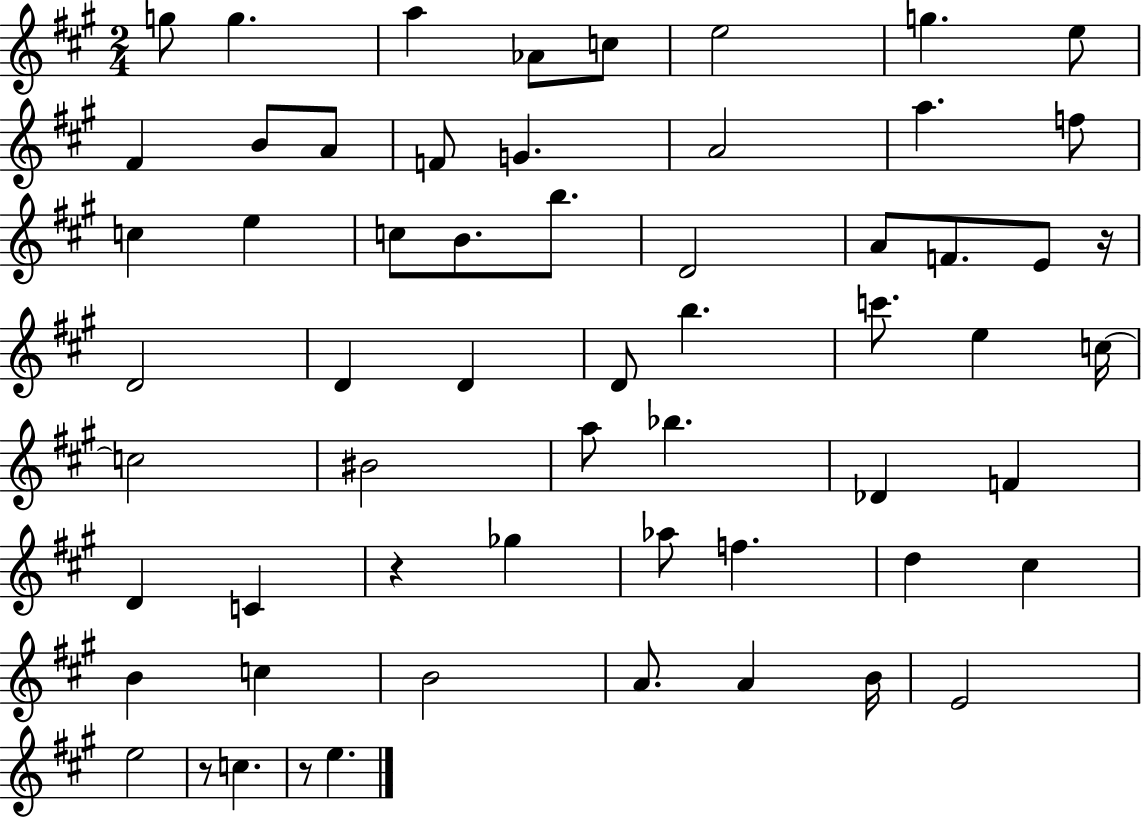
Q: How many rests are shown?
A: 4